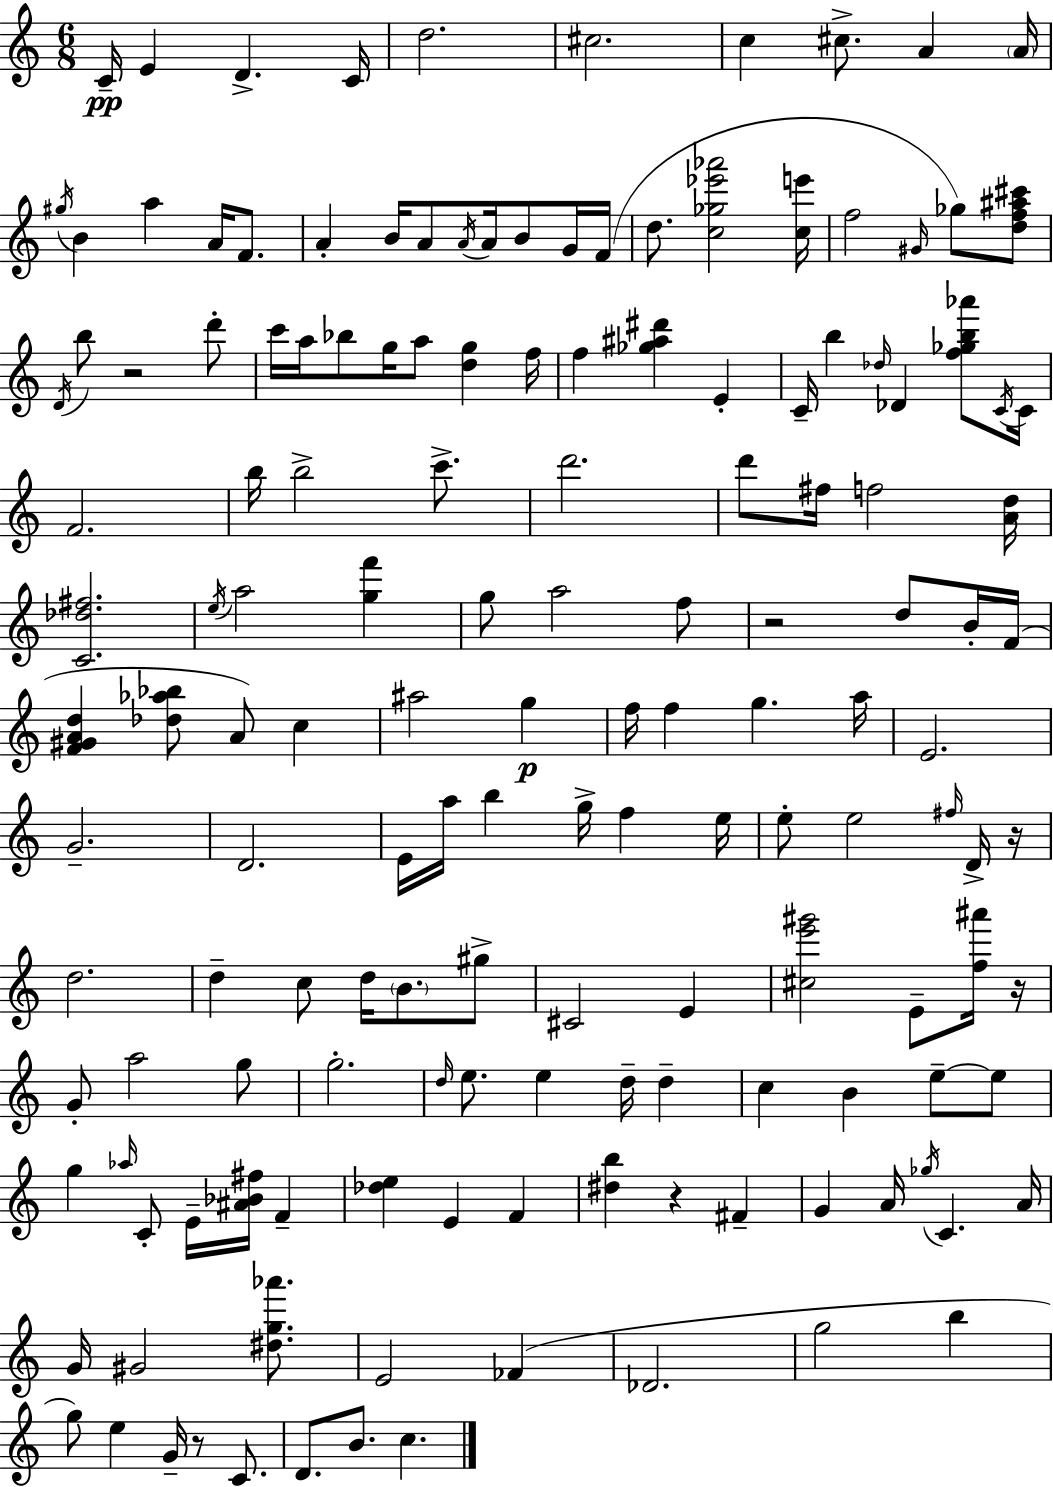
X:1
T:
M:6/8
L:1/8
K:Am
!pp!!tenuto!C/2 E2 !accent!D3 C/2 | d6 | ^c6 | c2 !accent!^c3/2 A2 A/2 |
{/^g/2} B2 a2 A/2 F3/2 | .A2 B/2 A {/A/2} A/2 B G/2 (F/2 | d3/2 [c_g_e'_a']4 [c=e']/2 | f4 {^G/2} _g) [df^a^c'] |
{/D/2} b z4 .d' | c'/2 a/2 _b g/2 a [dg]2 f/2 | f2 [_g^a^d']2 .E2 | !tenuto!C/2 b2 {_d/2} _D2 [f_gb_a'] {/C/2} C/2 |
F6 | b/2 !accent!b4 !accent!c'3/2 | d'6 | d' ^f/2 =f4 [Ad]/2 |
[C_d^f]6 | {/e/2} a4 [gf']2 | g a4 f | z4 d .B/2 (F/2 |
[F^GAd]2 [_d_a_b] =A) c2 | ^a4 !p!g2 | f/2 f2 g3 a/2 | E6 |
!tenuto!G6 | D6 | E/2 a/2 b2 !accent!g/2 f2 e/2 | .e e4 {^f/2} !accent!D/2 z/2 |
d6 | !tenuto!d2 c d/2 B3/2 !accent!^g | ^C4 E2 | [^ce'^g']4 !tenuto!E [f^a']/2 z/2 |
.G a4 g | .g6 | {d/2} e3/2 e2 !tenuto!d/2 !tenuto!d2 | c2 B2 !tenuto!e- e |
g2 {_a/2} .C !tenuto!E/2 [^A_B^f]/2 !tenuto!=F2 | [_de]2 E2 F2 | [^db]2 z2 !tenuto!^F2 | G2 A/2 {/_g/2} C3 A/2 |
G/2 ^G4 [^d=g_a']3/2 | E4 (_F2 | _D6 | g4 b2 |
g) e2 !tenuto!G/2 z C3/2 | D3/2 B3/2 c3 |]